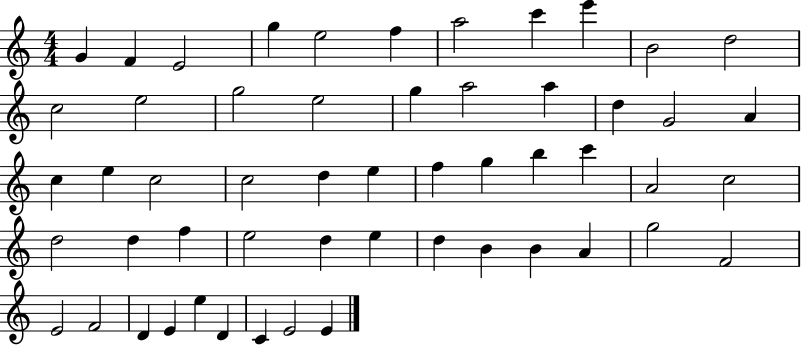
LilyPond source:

{
  \clef treble
  \numericTimeSignature
  \time 4/4
  \key c \major
  g'4 f'4 e'2 | g''4 e''2 f''4 | a''2 c'''4 e'''4 | b'2 d''2 | \break c''2 e''2 | g''2 e''2 | g''4 a''2 a''4 | d''4 g'2 a'4 | \break c''4 e''4 c''2 | c''2 d''4 e''4 | f''4 g''4 b''4 c'''4 | a'2 c''2 | \break d''2 d''4 f''4 | e''2 d''4 e''4 | d''4 b'4 b'4 a'4 | g''2 f'2 | \break e'2 f'2 | d'4 e'4 e''4 d'4 | c'4 e'2 e'4 | \bar "|."
}